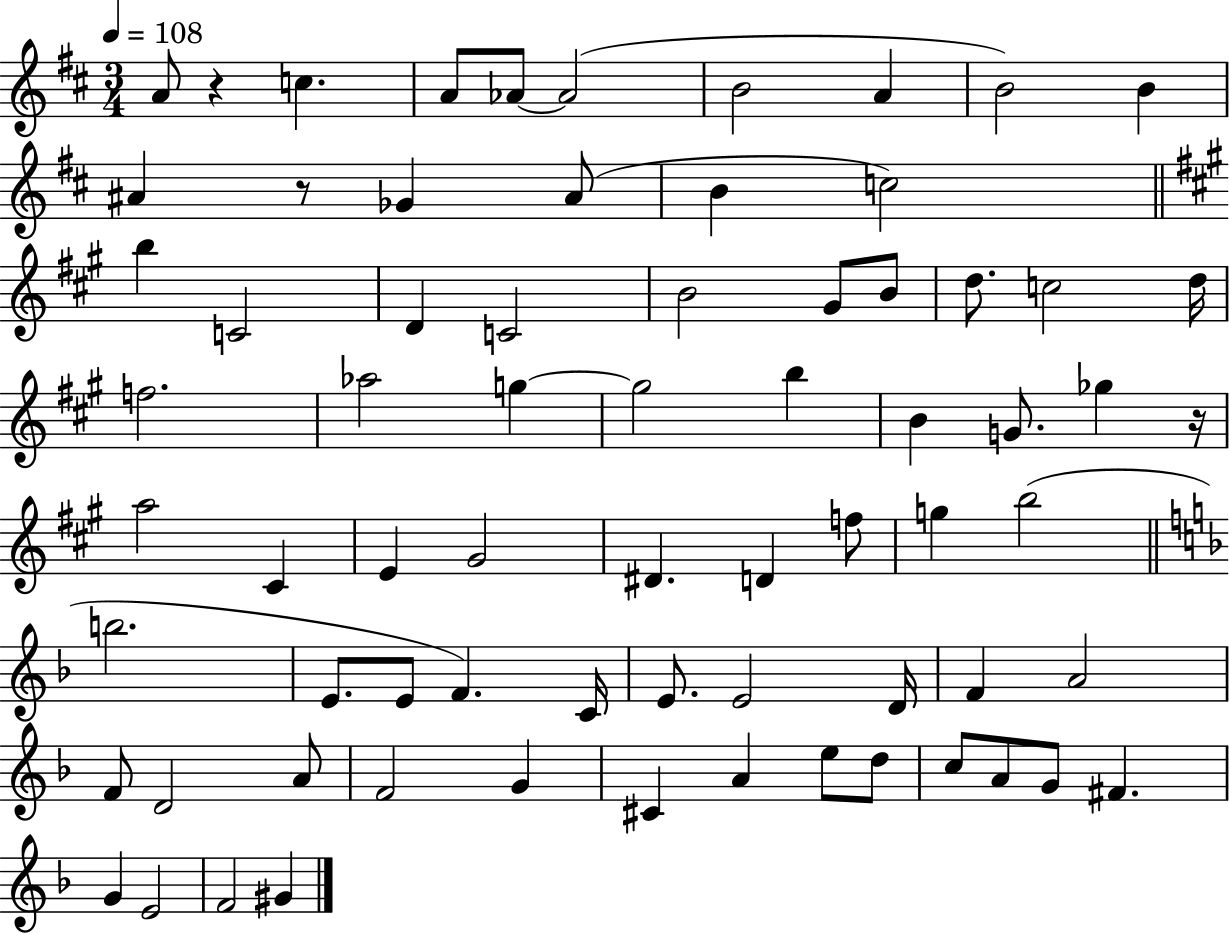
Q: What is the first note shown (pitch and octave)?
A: A4